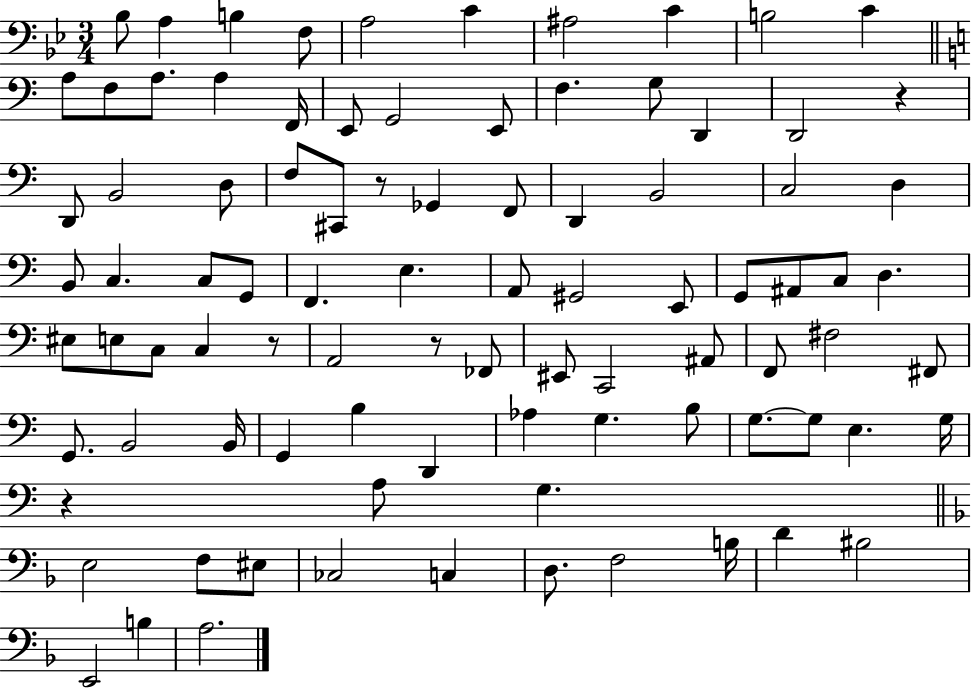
{
  \clef bass
  \numericTimeSignature
  \time 3/4
  \key bes \major
  bes8 a4 b4 f8 | a2 c'4 | ais2 c'4 | b2 c'4 | \break \bar "||" \break \key a \minor a8 f8 a8. a4 f,16 | e,8 g,2 e,8 | f4. g8 d,4 | d,2 r4 | \break d,8 b,2 d8 | f8 cis,8 r8 ges,4 f,8 | d,4 b,2 | c2 d4 | \break b,8 c4. c8 g,8 | f,4. e4. | a,8 gis,2 e,8 | g,8 ais,8 c8 d4. | \break eis8 e8 c8 c4 r8 | a,2 r8 fes,8 | eis,8 c,2 ais,8 | f,8 fis2 fis,8 | \break g,8. b,2 b,16 | g,4 b4 d,4 | aes4 g4. b8 | g8.~ g8 e4. g16 | \break r4 a8 g4. | \bar "||" \break \key f \major e2 f8 eis8 | ces2 c4 | d8. f2 b16 | d'4 bis2 | \break e,2 b4 | a2. | \bar "|."
}